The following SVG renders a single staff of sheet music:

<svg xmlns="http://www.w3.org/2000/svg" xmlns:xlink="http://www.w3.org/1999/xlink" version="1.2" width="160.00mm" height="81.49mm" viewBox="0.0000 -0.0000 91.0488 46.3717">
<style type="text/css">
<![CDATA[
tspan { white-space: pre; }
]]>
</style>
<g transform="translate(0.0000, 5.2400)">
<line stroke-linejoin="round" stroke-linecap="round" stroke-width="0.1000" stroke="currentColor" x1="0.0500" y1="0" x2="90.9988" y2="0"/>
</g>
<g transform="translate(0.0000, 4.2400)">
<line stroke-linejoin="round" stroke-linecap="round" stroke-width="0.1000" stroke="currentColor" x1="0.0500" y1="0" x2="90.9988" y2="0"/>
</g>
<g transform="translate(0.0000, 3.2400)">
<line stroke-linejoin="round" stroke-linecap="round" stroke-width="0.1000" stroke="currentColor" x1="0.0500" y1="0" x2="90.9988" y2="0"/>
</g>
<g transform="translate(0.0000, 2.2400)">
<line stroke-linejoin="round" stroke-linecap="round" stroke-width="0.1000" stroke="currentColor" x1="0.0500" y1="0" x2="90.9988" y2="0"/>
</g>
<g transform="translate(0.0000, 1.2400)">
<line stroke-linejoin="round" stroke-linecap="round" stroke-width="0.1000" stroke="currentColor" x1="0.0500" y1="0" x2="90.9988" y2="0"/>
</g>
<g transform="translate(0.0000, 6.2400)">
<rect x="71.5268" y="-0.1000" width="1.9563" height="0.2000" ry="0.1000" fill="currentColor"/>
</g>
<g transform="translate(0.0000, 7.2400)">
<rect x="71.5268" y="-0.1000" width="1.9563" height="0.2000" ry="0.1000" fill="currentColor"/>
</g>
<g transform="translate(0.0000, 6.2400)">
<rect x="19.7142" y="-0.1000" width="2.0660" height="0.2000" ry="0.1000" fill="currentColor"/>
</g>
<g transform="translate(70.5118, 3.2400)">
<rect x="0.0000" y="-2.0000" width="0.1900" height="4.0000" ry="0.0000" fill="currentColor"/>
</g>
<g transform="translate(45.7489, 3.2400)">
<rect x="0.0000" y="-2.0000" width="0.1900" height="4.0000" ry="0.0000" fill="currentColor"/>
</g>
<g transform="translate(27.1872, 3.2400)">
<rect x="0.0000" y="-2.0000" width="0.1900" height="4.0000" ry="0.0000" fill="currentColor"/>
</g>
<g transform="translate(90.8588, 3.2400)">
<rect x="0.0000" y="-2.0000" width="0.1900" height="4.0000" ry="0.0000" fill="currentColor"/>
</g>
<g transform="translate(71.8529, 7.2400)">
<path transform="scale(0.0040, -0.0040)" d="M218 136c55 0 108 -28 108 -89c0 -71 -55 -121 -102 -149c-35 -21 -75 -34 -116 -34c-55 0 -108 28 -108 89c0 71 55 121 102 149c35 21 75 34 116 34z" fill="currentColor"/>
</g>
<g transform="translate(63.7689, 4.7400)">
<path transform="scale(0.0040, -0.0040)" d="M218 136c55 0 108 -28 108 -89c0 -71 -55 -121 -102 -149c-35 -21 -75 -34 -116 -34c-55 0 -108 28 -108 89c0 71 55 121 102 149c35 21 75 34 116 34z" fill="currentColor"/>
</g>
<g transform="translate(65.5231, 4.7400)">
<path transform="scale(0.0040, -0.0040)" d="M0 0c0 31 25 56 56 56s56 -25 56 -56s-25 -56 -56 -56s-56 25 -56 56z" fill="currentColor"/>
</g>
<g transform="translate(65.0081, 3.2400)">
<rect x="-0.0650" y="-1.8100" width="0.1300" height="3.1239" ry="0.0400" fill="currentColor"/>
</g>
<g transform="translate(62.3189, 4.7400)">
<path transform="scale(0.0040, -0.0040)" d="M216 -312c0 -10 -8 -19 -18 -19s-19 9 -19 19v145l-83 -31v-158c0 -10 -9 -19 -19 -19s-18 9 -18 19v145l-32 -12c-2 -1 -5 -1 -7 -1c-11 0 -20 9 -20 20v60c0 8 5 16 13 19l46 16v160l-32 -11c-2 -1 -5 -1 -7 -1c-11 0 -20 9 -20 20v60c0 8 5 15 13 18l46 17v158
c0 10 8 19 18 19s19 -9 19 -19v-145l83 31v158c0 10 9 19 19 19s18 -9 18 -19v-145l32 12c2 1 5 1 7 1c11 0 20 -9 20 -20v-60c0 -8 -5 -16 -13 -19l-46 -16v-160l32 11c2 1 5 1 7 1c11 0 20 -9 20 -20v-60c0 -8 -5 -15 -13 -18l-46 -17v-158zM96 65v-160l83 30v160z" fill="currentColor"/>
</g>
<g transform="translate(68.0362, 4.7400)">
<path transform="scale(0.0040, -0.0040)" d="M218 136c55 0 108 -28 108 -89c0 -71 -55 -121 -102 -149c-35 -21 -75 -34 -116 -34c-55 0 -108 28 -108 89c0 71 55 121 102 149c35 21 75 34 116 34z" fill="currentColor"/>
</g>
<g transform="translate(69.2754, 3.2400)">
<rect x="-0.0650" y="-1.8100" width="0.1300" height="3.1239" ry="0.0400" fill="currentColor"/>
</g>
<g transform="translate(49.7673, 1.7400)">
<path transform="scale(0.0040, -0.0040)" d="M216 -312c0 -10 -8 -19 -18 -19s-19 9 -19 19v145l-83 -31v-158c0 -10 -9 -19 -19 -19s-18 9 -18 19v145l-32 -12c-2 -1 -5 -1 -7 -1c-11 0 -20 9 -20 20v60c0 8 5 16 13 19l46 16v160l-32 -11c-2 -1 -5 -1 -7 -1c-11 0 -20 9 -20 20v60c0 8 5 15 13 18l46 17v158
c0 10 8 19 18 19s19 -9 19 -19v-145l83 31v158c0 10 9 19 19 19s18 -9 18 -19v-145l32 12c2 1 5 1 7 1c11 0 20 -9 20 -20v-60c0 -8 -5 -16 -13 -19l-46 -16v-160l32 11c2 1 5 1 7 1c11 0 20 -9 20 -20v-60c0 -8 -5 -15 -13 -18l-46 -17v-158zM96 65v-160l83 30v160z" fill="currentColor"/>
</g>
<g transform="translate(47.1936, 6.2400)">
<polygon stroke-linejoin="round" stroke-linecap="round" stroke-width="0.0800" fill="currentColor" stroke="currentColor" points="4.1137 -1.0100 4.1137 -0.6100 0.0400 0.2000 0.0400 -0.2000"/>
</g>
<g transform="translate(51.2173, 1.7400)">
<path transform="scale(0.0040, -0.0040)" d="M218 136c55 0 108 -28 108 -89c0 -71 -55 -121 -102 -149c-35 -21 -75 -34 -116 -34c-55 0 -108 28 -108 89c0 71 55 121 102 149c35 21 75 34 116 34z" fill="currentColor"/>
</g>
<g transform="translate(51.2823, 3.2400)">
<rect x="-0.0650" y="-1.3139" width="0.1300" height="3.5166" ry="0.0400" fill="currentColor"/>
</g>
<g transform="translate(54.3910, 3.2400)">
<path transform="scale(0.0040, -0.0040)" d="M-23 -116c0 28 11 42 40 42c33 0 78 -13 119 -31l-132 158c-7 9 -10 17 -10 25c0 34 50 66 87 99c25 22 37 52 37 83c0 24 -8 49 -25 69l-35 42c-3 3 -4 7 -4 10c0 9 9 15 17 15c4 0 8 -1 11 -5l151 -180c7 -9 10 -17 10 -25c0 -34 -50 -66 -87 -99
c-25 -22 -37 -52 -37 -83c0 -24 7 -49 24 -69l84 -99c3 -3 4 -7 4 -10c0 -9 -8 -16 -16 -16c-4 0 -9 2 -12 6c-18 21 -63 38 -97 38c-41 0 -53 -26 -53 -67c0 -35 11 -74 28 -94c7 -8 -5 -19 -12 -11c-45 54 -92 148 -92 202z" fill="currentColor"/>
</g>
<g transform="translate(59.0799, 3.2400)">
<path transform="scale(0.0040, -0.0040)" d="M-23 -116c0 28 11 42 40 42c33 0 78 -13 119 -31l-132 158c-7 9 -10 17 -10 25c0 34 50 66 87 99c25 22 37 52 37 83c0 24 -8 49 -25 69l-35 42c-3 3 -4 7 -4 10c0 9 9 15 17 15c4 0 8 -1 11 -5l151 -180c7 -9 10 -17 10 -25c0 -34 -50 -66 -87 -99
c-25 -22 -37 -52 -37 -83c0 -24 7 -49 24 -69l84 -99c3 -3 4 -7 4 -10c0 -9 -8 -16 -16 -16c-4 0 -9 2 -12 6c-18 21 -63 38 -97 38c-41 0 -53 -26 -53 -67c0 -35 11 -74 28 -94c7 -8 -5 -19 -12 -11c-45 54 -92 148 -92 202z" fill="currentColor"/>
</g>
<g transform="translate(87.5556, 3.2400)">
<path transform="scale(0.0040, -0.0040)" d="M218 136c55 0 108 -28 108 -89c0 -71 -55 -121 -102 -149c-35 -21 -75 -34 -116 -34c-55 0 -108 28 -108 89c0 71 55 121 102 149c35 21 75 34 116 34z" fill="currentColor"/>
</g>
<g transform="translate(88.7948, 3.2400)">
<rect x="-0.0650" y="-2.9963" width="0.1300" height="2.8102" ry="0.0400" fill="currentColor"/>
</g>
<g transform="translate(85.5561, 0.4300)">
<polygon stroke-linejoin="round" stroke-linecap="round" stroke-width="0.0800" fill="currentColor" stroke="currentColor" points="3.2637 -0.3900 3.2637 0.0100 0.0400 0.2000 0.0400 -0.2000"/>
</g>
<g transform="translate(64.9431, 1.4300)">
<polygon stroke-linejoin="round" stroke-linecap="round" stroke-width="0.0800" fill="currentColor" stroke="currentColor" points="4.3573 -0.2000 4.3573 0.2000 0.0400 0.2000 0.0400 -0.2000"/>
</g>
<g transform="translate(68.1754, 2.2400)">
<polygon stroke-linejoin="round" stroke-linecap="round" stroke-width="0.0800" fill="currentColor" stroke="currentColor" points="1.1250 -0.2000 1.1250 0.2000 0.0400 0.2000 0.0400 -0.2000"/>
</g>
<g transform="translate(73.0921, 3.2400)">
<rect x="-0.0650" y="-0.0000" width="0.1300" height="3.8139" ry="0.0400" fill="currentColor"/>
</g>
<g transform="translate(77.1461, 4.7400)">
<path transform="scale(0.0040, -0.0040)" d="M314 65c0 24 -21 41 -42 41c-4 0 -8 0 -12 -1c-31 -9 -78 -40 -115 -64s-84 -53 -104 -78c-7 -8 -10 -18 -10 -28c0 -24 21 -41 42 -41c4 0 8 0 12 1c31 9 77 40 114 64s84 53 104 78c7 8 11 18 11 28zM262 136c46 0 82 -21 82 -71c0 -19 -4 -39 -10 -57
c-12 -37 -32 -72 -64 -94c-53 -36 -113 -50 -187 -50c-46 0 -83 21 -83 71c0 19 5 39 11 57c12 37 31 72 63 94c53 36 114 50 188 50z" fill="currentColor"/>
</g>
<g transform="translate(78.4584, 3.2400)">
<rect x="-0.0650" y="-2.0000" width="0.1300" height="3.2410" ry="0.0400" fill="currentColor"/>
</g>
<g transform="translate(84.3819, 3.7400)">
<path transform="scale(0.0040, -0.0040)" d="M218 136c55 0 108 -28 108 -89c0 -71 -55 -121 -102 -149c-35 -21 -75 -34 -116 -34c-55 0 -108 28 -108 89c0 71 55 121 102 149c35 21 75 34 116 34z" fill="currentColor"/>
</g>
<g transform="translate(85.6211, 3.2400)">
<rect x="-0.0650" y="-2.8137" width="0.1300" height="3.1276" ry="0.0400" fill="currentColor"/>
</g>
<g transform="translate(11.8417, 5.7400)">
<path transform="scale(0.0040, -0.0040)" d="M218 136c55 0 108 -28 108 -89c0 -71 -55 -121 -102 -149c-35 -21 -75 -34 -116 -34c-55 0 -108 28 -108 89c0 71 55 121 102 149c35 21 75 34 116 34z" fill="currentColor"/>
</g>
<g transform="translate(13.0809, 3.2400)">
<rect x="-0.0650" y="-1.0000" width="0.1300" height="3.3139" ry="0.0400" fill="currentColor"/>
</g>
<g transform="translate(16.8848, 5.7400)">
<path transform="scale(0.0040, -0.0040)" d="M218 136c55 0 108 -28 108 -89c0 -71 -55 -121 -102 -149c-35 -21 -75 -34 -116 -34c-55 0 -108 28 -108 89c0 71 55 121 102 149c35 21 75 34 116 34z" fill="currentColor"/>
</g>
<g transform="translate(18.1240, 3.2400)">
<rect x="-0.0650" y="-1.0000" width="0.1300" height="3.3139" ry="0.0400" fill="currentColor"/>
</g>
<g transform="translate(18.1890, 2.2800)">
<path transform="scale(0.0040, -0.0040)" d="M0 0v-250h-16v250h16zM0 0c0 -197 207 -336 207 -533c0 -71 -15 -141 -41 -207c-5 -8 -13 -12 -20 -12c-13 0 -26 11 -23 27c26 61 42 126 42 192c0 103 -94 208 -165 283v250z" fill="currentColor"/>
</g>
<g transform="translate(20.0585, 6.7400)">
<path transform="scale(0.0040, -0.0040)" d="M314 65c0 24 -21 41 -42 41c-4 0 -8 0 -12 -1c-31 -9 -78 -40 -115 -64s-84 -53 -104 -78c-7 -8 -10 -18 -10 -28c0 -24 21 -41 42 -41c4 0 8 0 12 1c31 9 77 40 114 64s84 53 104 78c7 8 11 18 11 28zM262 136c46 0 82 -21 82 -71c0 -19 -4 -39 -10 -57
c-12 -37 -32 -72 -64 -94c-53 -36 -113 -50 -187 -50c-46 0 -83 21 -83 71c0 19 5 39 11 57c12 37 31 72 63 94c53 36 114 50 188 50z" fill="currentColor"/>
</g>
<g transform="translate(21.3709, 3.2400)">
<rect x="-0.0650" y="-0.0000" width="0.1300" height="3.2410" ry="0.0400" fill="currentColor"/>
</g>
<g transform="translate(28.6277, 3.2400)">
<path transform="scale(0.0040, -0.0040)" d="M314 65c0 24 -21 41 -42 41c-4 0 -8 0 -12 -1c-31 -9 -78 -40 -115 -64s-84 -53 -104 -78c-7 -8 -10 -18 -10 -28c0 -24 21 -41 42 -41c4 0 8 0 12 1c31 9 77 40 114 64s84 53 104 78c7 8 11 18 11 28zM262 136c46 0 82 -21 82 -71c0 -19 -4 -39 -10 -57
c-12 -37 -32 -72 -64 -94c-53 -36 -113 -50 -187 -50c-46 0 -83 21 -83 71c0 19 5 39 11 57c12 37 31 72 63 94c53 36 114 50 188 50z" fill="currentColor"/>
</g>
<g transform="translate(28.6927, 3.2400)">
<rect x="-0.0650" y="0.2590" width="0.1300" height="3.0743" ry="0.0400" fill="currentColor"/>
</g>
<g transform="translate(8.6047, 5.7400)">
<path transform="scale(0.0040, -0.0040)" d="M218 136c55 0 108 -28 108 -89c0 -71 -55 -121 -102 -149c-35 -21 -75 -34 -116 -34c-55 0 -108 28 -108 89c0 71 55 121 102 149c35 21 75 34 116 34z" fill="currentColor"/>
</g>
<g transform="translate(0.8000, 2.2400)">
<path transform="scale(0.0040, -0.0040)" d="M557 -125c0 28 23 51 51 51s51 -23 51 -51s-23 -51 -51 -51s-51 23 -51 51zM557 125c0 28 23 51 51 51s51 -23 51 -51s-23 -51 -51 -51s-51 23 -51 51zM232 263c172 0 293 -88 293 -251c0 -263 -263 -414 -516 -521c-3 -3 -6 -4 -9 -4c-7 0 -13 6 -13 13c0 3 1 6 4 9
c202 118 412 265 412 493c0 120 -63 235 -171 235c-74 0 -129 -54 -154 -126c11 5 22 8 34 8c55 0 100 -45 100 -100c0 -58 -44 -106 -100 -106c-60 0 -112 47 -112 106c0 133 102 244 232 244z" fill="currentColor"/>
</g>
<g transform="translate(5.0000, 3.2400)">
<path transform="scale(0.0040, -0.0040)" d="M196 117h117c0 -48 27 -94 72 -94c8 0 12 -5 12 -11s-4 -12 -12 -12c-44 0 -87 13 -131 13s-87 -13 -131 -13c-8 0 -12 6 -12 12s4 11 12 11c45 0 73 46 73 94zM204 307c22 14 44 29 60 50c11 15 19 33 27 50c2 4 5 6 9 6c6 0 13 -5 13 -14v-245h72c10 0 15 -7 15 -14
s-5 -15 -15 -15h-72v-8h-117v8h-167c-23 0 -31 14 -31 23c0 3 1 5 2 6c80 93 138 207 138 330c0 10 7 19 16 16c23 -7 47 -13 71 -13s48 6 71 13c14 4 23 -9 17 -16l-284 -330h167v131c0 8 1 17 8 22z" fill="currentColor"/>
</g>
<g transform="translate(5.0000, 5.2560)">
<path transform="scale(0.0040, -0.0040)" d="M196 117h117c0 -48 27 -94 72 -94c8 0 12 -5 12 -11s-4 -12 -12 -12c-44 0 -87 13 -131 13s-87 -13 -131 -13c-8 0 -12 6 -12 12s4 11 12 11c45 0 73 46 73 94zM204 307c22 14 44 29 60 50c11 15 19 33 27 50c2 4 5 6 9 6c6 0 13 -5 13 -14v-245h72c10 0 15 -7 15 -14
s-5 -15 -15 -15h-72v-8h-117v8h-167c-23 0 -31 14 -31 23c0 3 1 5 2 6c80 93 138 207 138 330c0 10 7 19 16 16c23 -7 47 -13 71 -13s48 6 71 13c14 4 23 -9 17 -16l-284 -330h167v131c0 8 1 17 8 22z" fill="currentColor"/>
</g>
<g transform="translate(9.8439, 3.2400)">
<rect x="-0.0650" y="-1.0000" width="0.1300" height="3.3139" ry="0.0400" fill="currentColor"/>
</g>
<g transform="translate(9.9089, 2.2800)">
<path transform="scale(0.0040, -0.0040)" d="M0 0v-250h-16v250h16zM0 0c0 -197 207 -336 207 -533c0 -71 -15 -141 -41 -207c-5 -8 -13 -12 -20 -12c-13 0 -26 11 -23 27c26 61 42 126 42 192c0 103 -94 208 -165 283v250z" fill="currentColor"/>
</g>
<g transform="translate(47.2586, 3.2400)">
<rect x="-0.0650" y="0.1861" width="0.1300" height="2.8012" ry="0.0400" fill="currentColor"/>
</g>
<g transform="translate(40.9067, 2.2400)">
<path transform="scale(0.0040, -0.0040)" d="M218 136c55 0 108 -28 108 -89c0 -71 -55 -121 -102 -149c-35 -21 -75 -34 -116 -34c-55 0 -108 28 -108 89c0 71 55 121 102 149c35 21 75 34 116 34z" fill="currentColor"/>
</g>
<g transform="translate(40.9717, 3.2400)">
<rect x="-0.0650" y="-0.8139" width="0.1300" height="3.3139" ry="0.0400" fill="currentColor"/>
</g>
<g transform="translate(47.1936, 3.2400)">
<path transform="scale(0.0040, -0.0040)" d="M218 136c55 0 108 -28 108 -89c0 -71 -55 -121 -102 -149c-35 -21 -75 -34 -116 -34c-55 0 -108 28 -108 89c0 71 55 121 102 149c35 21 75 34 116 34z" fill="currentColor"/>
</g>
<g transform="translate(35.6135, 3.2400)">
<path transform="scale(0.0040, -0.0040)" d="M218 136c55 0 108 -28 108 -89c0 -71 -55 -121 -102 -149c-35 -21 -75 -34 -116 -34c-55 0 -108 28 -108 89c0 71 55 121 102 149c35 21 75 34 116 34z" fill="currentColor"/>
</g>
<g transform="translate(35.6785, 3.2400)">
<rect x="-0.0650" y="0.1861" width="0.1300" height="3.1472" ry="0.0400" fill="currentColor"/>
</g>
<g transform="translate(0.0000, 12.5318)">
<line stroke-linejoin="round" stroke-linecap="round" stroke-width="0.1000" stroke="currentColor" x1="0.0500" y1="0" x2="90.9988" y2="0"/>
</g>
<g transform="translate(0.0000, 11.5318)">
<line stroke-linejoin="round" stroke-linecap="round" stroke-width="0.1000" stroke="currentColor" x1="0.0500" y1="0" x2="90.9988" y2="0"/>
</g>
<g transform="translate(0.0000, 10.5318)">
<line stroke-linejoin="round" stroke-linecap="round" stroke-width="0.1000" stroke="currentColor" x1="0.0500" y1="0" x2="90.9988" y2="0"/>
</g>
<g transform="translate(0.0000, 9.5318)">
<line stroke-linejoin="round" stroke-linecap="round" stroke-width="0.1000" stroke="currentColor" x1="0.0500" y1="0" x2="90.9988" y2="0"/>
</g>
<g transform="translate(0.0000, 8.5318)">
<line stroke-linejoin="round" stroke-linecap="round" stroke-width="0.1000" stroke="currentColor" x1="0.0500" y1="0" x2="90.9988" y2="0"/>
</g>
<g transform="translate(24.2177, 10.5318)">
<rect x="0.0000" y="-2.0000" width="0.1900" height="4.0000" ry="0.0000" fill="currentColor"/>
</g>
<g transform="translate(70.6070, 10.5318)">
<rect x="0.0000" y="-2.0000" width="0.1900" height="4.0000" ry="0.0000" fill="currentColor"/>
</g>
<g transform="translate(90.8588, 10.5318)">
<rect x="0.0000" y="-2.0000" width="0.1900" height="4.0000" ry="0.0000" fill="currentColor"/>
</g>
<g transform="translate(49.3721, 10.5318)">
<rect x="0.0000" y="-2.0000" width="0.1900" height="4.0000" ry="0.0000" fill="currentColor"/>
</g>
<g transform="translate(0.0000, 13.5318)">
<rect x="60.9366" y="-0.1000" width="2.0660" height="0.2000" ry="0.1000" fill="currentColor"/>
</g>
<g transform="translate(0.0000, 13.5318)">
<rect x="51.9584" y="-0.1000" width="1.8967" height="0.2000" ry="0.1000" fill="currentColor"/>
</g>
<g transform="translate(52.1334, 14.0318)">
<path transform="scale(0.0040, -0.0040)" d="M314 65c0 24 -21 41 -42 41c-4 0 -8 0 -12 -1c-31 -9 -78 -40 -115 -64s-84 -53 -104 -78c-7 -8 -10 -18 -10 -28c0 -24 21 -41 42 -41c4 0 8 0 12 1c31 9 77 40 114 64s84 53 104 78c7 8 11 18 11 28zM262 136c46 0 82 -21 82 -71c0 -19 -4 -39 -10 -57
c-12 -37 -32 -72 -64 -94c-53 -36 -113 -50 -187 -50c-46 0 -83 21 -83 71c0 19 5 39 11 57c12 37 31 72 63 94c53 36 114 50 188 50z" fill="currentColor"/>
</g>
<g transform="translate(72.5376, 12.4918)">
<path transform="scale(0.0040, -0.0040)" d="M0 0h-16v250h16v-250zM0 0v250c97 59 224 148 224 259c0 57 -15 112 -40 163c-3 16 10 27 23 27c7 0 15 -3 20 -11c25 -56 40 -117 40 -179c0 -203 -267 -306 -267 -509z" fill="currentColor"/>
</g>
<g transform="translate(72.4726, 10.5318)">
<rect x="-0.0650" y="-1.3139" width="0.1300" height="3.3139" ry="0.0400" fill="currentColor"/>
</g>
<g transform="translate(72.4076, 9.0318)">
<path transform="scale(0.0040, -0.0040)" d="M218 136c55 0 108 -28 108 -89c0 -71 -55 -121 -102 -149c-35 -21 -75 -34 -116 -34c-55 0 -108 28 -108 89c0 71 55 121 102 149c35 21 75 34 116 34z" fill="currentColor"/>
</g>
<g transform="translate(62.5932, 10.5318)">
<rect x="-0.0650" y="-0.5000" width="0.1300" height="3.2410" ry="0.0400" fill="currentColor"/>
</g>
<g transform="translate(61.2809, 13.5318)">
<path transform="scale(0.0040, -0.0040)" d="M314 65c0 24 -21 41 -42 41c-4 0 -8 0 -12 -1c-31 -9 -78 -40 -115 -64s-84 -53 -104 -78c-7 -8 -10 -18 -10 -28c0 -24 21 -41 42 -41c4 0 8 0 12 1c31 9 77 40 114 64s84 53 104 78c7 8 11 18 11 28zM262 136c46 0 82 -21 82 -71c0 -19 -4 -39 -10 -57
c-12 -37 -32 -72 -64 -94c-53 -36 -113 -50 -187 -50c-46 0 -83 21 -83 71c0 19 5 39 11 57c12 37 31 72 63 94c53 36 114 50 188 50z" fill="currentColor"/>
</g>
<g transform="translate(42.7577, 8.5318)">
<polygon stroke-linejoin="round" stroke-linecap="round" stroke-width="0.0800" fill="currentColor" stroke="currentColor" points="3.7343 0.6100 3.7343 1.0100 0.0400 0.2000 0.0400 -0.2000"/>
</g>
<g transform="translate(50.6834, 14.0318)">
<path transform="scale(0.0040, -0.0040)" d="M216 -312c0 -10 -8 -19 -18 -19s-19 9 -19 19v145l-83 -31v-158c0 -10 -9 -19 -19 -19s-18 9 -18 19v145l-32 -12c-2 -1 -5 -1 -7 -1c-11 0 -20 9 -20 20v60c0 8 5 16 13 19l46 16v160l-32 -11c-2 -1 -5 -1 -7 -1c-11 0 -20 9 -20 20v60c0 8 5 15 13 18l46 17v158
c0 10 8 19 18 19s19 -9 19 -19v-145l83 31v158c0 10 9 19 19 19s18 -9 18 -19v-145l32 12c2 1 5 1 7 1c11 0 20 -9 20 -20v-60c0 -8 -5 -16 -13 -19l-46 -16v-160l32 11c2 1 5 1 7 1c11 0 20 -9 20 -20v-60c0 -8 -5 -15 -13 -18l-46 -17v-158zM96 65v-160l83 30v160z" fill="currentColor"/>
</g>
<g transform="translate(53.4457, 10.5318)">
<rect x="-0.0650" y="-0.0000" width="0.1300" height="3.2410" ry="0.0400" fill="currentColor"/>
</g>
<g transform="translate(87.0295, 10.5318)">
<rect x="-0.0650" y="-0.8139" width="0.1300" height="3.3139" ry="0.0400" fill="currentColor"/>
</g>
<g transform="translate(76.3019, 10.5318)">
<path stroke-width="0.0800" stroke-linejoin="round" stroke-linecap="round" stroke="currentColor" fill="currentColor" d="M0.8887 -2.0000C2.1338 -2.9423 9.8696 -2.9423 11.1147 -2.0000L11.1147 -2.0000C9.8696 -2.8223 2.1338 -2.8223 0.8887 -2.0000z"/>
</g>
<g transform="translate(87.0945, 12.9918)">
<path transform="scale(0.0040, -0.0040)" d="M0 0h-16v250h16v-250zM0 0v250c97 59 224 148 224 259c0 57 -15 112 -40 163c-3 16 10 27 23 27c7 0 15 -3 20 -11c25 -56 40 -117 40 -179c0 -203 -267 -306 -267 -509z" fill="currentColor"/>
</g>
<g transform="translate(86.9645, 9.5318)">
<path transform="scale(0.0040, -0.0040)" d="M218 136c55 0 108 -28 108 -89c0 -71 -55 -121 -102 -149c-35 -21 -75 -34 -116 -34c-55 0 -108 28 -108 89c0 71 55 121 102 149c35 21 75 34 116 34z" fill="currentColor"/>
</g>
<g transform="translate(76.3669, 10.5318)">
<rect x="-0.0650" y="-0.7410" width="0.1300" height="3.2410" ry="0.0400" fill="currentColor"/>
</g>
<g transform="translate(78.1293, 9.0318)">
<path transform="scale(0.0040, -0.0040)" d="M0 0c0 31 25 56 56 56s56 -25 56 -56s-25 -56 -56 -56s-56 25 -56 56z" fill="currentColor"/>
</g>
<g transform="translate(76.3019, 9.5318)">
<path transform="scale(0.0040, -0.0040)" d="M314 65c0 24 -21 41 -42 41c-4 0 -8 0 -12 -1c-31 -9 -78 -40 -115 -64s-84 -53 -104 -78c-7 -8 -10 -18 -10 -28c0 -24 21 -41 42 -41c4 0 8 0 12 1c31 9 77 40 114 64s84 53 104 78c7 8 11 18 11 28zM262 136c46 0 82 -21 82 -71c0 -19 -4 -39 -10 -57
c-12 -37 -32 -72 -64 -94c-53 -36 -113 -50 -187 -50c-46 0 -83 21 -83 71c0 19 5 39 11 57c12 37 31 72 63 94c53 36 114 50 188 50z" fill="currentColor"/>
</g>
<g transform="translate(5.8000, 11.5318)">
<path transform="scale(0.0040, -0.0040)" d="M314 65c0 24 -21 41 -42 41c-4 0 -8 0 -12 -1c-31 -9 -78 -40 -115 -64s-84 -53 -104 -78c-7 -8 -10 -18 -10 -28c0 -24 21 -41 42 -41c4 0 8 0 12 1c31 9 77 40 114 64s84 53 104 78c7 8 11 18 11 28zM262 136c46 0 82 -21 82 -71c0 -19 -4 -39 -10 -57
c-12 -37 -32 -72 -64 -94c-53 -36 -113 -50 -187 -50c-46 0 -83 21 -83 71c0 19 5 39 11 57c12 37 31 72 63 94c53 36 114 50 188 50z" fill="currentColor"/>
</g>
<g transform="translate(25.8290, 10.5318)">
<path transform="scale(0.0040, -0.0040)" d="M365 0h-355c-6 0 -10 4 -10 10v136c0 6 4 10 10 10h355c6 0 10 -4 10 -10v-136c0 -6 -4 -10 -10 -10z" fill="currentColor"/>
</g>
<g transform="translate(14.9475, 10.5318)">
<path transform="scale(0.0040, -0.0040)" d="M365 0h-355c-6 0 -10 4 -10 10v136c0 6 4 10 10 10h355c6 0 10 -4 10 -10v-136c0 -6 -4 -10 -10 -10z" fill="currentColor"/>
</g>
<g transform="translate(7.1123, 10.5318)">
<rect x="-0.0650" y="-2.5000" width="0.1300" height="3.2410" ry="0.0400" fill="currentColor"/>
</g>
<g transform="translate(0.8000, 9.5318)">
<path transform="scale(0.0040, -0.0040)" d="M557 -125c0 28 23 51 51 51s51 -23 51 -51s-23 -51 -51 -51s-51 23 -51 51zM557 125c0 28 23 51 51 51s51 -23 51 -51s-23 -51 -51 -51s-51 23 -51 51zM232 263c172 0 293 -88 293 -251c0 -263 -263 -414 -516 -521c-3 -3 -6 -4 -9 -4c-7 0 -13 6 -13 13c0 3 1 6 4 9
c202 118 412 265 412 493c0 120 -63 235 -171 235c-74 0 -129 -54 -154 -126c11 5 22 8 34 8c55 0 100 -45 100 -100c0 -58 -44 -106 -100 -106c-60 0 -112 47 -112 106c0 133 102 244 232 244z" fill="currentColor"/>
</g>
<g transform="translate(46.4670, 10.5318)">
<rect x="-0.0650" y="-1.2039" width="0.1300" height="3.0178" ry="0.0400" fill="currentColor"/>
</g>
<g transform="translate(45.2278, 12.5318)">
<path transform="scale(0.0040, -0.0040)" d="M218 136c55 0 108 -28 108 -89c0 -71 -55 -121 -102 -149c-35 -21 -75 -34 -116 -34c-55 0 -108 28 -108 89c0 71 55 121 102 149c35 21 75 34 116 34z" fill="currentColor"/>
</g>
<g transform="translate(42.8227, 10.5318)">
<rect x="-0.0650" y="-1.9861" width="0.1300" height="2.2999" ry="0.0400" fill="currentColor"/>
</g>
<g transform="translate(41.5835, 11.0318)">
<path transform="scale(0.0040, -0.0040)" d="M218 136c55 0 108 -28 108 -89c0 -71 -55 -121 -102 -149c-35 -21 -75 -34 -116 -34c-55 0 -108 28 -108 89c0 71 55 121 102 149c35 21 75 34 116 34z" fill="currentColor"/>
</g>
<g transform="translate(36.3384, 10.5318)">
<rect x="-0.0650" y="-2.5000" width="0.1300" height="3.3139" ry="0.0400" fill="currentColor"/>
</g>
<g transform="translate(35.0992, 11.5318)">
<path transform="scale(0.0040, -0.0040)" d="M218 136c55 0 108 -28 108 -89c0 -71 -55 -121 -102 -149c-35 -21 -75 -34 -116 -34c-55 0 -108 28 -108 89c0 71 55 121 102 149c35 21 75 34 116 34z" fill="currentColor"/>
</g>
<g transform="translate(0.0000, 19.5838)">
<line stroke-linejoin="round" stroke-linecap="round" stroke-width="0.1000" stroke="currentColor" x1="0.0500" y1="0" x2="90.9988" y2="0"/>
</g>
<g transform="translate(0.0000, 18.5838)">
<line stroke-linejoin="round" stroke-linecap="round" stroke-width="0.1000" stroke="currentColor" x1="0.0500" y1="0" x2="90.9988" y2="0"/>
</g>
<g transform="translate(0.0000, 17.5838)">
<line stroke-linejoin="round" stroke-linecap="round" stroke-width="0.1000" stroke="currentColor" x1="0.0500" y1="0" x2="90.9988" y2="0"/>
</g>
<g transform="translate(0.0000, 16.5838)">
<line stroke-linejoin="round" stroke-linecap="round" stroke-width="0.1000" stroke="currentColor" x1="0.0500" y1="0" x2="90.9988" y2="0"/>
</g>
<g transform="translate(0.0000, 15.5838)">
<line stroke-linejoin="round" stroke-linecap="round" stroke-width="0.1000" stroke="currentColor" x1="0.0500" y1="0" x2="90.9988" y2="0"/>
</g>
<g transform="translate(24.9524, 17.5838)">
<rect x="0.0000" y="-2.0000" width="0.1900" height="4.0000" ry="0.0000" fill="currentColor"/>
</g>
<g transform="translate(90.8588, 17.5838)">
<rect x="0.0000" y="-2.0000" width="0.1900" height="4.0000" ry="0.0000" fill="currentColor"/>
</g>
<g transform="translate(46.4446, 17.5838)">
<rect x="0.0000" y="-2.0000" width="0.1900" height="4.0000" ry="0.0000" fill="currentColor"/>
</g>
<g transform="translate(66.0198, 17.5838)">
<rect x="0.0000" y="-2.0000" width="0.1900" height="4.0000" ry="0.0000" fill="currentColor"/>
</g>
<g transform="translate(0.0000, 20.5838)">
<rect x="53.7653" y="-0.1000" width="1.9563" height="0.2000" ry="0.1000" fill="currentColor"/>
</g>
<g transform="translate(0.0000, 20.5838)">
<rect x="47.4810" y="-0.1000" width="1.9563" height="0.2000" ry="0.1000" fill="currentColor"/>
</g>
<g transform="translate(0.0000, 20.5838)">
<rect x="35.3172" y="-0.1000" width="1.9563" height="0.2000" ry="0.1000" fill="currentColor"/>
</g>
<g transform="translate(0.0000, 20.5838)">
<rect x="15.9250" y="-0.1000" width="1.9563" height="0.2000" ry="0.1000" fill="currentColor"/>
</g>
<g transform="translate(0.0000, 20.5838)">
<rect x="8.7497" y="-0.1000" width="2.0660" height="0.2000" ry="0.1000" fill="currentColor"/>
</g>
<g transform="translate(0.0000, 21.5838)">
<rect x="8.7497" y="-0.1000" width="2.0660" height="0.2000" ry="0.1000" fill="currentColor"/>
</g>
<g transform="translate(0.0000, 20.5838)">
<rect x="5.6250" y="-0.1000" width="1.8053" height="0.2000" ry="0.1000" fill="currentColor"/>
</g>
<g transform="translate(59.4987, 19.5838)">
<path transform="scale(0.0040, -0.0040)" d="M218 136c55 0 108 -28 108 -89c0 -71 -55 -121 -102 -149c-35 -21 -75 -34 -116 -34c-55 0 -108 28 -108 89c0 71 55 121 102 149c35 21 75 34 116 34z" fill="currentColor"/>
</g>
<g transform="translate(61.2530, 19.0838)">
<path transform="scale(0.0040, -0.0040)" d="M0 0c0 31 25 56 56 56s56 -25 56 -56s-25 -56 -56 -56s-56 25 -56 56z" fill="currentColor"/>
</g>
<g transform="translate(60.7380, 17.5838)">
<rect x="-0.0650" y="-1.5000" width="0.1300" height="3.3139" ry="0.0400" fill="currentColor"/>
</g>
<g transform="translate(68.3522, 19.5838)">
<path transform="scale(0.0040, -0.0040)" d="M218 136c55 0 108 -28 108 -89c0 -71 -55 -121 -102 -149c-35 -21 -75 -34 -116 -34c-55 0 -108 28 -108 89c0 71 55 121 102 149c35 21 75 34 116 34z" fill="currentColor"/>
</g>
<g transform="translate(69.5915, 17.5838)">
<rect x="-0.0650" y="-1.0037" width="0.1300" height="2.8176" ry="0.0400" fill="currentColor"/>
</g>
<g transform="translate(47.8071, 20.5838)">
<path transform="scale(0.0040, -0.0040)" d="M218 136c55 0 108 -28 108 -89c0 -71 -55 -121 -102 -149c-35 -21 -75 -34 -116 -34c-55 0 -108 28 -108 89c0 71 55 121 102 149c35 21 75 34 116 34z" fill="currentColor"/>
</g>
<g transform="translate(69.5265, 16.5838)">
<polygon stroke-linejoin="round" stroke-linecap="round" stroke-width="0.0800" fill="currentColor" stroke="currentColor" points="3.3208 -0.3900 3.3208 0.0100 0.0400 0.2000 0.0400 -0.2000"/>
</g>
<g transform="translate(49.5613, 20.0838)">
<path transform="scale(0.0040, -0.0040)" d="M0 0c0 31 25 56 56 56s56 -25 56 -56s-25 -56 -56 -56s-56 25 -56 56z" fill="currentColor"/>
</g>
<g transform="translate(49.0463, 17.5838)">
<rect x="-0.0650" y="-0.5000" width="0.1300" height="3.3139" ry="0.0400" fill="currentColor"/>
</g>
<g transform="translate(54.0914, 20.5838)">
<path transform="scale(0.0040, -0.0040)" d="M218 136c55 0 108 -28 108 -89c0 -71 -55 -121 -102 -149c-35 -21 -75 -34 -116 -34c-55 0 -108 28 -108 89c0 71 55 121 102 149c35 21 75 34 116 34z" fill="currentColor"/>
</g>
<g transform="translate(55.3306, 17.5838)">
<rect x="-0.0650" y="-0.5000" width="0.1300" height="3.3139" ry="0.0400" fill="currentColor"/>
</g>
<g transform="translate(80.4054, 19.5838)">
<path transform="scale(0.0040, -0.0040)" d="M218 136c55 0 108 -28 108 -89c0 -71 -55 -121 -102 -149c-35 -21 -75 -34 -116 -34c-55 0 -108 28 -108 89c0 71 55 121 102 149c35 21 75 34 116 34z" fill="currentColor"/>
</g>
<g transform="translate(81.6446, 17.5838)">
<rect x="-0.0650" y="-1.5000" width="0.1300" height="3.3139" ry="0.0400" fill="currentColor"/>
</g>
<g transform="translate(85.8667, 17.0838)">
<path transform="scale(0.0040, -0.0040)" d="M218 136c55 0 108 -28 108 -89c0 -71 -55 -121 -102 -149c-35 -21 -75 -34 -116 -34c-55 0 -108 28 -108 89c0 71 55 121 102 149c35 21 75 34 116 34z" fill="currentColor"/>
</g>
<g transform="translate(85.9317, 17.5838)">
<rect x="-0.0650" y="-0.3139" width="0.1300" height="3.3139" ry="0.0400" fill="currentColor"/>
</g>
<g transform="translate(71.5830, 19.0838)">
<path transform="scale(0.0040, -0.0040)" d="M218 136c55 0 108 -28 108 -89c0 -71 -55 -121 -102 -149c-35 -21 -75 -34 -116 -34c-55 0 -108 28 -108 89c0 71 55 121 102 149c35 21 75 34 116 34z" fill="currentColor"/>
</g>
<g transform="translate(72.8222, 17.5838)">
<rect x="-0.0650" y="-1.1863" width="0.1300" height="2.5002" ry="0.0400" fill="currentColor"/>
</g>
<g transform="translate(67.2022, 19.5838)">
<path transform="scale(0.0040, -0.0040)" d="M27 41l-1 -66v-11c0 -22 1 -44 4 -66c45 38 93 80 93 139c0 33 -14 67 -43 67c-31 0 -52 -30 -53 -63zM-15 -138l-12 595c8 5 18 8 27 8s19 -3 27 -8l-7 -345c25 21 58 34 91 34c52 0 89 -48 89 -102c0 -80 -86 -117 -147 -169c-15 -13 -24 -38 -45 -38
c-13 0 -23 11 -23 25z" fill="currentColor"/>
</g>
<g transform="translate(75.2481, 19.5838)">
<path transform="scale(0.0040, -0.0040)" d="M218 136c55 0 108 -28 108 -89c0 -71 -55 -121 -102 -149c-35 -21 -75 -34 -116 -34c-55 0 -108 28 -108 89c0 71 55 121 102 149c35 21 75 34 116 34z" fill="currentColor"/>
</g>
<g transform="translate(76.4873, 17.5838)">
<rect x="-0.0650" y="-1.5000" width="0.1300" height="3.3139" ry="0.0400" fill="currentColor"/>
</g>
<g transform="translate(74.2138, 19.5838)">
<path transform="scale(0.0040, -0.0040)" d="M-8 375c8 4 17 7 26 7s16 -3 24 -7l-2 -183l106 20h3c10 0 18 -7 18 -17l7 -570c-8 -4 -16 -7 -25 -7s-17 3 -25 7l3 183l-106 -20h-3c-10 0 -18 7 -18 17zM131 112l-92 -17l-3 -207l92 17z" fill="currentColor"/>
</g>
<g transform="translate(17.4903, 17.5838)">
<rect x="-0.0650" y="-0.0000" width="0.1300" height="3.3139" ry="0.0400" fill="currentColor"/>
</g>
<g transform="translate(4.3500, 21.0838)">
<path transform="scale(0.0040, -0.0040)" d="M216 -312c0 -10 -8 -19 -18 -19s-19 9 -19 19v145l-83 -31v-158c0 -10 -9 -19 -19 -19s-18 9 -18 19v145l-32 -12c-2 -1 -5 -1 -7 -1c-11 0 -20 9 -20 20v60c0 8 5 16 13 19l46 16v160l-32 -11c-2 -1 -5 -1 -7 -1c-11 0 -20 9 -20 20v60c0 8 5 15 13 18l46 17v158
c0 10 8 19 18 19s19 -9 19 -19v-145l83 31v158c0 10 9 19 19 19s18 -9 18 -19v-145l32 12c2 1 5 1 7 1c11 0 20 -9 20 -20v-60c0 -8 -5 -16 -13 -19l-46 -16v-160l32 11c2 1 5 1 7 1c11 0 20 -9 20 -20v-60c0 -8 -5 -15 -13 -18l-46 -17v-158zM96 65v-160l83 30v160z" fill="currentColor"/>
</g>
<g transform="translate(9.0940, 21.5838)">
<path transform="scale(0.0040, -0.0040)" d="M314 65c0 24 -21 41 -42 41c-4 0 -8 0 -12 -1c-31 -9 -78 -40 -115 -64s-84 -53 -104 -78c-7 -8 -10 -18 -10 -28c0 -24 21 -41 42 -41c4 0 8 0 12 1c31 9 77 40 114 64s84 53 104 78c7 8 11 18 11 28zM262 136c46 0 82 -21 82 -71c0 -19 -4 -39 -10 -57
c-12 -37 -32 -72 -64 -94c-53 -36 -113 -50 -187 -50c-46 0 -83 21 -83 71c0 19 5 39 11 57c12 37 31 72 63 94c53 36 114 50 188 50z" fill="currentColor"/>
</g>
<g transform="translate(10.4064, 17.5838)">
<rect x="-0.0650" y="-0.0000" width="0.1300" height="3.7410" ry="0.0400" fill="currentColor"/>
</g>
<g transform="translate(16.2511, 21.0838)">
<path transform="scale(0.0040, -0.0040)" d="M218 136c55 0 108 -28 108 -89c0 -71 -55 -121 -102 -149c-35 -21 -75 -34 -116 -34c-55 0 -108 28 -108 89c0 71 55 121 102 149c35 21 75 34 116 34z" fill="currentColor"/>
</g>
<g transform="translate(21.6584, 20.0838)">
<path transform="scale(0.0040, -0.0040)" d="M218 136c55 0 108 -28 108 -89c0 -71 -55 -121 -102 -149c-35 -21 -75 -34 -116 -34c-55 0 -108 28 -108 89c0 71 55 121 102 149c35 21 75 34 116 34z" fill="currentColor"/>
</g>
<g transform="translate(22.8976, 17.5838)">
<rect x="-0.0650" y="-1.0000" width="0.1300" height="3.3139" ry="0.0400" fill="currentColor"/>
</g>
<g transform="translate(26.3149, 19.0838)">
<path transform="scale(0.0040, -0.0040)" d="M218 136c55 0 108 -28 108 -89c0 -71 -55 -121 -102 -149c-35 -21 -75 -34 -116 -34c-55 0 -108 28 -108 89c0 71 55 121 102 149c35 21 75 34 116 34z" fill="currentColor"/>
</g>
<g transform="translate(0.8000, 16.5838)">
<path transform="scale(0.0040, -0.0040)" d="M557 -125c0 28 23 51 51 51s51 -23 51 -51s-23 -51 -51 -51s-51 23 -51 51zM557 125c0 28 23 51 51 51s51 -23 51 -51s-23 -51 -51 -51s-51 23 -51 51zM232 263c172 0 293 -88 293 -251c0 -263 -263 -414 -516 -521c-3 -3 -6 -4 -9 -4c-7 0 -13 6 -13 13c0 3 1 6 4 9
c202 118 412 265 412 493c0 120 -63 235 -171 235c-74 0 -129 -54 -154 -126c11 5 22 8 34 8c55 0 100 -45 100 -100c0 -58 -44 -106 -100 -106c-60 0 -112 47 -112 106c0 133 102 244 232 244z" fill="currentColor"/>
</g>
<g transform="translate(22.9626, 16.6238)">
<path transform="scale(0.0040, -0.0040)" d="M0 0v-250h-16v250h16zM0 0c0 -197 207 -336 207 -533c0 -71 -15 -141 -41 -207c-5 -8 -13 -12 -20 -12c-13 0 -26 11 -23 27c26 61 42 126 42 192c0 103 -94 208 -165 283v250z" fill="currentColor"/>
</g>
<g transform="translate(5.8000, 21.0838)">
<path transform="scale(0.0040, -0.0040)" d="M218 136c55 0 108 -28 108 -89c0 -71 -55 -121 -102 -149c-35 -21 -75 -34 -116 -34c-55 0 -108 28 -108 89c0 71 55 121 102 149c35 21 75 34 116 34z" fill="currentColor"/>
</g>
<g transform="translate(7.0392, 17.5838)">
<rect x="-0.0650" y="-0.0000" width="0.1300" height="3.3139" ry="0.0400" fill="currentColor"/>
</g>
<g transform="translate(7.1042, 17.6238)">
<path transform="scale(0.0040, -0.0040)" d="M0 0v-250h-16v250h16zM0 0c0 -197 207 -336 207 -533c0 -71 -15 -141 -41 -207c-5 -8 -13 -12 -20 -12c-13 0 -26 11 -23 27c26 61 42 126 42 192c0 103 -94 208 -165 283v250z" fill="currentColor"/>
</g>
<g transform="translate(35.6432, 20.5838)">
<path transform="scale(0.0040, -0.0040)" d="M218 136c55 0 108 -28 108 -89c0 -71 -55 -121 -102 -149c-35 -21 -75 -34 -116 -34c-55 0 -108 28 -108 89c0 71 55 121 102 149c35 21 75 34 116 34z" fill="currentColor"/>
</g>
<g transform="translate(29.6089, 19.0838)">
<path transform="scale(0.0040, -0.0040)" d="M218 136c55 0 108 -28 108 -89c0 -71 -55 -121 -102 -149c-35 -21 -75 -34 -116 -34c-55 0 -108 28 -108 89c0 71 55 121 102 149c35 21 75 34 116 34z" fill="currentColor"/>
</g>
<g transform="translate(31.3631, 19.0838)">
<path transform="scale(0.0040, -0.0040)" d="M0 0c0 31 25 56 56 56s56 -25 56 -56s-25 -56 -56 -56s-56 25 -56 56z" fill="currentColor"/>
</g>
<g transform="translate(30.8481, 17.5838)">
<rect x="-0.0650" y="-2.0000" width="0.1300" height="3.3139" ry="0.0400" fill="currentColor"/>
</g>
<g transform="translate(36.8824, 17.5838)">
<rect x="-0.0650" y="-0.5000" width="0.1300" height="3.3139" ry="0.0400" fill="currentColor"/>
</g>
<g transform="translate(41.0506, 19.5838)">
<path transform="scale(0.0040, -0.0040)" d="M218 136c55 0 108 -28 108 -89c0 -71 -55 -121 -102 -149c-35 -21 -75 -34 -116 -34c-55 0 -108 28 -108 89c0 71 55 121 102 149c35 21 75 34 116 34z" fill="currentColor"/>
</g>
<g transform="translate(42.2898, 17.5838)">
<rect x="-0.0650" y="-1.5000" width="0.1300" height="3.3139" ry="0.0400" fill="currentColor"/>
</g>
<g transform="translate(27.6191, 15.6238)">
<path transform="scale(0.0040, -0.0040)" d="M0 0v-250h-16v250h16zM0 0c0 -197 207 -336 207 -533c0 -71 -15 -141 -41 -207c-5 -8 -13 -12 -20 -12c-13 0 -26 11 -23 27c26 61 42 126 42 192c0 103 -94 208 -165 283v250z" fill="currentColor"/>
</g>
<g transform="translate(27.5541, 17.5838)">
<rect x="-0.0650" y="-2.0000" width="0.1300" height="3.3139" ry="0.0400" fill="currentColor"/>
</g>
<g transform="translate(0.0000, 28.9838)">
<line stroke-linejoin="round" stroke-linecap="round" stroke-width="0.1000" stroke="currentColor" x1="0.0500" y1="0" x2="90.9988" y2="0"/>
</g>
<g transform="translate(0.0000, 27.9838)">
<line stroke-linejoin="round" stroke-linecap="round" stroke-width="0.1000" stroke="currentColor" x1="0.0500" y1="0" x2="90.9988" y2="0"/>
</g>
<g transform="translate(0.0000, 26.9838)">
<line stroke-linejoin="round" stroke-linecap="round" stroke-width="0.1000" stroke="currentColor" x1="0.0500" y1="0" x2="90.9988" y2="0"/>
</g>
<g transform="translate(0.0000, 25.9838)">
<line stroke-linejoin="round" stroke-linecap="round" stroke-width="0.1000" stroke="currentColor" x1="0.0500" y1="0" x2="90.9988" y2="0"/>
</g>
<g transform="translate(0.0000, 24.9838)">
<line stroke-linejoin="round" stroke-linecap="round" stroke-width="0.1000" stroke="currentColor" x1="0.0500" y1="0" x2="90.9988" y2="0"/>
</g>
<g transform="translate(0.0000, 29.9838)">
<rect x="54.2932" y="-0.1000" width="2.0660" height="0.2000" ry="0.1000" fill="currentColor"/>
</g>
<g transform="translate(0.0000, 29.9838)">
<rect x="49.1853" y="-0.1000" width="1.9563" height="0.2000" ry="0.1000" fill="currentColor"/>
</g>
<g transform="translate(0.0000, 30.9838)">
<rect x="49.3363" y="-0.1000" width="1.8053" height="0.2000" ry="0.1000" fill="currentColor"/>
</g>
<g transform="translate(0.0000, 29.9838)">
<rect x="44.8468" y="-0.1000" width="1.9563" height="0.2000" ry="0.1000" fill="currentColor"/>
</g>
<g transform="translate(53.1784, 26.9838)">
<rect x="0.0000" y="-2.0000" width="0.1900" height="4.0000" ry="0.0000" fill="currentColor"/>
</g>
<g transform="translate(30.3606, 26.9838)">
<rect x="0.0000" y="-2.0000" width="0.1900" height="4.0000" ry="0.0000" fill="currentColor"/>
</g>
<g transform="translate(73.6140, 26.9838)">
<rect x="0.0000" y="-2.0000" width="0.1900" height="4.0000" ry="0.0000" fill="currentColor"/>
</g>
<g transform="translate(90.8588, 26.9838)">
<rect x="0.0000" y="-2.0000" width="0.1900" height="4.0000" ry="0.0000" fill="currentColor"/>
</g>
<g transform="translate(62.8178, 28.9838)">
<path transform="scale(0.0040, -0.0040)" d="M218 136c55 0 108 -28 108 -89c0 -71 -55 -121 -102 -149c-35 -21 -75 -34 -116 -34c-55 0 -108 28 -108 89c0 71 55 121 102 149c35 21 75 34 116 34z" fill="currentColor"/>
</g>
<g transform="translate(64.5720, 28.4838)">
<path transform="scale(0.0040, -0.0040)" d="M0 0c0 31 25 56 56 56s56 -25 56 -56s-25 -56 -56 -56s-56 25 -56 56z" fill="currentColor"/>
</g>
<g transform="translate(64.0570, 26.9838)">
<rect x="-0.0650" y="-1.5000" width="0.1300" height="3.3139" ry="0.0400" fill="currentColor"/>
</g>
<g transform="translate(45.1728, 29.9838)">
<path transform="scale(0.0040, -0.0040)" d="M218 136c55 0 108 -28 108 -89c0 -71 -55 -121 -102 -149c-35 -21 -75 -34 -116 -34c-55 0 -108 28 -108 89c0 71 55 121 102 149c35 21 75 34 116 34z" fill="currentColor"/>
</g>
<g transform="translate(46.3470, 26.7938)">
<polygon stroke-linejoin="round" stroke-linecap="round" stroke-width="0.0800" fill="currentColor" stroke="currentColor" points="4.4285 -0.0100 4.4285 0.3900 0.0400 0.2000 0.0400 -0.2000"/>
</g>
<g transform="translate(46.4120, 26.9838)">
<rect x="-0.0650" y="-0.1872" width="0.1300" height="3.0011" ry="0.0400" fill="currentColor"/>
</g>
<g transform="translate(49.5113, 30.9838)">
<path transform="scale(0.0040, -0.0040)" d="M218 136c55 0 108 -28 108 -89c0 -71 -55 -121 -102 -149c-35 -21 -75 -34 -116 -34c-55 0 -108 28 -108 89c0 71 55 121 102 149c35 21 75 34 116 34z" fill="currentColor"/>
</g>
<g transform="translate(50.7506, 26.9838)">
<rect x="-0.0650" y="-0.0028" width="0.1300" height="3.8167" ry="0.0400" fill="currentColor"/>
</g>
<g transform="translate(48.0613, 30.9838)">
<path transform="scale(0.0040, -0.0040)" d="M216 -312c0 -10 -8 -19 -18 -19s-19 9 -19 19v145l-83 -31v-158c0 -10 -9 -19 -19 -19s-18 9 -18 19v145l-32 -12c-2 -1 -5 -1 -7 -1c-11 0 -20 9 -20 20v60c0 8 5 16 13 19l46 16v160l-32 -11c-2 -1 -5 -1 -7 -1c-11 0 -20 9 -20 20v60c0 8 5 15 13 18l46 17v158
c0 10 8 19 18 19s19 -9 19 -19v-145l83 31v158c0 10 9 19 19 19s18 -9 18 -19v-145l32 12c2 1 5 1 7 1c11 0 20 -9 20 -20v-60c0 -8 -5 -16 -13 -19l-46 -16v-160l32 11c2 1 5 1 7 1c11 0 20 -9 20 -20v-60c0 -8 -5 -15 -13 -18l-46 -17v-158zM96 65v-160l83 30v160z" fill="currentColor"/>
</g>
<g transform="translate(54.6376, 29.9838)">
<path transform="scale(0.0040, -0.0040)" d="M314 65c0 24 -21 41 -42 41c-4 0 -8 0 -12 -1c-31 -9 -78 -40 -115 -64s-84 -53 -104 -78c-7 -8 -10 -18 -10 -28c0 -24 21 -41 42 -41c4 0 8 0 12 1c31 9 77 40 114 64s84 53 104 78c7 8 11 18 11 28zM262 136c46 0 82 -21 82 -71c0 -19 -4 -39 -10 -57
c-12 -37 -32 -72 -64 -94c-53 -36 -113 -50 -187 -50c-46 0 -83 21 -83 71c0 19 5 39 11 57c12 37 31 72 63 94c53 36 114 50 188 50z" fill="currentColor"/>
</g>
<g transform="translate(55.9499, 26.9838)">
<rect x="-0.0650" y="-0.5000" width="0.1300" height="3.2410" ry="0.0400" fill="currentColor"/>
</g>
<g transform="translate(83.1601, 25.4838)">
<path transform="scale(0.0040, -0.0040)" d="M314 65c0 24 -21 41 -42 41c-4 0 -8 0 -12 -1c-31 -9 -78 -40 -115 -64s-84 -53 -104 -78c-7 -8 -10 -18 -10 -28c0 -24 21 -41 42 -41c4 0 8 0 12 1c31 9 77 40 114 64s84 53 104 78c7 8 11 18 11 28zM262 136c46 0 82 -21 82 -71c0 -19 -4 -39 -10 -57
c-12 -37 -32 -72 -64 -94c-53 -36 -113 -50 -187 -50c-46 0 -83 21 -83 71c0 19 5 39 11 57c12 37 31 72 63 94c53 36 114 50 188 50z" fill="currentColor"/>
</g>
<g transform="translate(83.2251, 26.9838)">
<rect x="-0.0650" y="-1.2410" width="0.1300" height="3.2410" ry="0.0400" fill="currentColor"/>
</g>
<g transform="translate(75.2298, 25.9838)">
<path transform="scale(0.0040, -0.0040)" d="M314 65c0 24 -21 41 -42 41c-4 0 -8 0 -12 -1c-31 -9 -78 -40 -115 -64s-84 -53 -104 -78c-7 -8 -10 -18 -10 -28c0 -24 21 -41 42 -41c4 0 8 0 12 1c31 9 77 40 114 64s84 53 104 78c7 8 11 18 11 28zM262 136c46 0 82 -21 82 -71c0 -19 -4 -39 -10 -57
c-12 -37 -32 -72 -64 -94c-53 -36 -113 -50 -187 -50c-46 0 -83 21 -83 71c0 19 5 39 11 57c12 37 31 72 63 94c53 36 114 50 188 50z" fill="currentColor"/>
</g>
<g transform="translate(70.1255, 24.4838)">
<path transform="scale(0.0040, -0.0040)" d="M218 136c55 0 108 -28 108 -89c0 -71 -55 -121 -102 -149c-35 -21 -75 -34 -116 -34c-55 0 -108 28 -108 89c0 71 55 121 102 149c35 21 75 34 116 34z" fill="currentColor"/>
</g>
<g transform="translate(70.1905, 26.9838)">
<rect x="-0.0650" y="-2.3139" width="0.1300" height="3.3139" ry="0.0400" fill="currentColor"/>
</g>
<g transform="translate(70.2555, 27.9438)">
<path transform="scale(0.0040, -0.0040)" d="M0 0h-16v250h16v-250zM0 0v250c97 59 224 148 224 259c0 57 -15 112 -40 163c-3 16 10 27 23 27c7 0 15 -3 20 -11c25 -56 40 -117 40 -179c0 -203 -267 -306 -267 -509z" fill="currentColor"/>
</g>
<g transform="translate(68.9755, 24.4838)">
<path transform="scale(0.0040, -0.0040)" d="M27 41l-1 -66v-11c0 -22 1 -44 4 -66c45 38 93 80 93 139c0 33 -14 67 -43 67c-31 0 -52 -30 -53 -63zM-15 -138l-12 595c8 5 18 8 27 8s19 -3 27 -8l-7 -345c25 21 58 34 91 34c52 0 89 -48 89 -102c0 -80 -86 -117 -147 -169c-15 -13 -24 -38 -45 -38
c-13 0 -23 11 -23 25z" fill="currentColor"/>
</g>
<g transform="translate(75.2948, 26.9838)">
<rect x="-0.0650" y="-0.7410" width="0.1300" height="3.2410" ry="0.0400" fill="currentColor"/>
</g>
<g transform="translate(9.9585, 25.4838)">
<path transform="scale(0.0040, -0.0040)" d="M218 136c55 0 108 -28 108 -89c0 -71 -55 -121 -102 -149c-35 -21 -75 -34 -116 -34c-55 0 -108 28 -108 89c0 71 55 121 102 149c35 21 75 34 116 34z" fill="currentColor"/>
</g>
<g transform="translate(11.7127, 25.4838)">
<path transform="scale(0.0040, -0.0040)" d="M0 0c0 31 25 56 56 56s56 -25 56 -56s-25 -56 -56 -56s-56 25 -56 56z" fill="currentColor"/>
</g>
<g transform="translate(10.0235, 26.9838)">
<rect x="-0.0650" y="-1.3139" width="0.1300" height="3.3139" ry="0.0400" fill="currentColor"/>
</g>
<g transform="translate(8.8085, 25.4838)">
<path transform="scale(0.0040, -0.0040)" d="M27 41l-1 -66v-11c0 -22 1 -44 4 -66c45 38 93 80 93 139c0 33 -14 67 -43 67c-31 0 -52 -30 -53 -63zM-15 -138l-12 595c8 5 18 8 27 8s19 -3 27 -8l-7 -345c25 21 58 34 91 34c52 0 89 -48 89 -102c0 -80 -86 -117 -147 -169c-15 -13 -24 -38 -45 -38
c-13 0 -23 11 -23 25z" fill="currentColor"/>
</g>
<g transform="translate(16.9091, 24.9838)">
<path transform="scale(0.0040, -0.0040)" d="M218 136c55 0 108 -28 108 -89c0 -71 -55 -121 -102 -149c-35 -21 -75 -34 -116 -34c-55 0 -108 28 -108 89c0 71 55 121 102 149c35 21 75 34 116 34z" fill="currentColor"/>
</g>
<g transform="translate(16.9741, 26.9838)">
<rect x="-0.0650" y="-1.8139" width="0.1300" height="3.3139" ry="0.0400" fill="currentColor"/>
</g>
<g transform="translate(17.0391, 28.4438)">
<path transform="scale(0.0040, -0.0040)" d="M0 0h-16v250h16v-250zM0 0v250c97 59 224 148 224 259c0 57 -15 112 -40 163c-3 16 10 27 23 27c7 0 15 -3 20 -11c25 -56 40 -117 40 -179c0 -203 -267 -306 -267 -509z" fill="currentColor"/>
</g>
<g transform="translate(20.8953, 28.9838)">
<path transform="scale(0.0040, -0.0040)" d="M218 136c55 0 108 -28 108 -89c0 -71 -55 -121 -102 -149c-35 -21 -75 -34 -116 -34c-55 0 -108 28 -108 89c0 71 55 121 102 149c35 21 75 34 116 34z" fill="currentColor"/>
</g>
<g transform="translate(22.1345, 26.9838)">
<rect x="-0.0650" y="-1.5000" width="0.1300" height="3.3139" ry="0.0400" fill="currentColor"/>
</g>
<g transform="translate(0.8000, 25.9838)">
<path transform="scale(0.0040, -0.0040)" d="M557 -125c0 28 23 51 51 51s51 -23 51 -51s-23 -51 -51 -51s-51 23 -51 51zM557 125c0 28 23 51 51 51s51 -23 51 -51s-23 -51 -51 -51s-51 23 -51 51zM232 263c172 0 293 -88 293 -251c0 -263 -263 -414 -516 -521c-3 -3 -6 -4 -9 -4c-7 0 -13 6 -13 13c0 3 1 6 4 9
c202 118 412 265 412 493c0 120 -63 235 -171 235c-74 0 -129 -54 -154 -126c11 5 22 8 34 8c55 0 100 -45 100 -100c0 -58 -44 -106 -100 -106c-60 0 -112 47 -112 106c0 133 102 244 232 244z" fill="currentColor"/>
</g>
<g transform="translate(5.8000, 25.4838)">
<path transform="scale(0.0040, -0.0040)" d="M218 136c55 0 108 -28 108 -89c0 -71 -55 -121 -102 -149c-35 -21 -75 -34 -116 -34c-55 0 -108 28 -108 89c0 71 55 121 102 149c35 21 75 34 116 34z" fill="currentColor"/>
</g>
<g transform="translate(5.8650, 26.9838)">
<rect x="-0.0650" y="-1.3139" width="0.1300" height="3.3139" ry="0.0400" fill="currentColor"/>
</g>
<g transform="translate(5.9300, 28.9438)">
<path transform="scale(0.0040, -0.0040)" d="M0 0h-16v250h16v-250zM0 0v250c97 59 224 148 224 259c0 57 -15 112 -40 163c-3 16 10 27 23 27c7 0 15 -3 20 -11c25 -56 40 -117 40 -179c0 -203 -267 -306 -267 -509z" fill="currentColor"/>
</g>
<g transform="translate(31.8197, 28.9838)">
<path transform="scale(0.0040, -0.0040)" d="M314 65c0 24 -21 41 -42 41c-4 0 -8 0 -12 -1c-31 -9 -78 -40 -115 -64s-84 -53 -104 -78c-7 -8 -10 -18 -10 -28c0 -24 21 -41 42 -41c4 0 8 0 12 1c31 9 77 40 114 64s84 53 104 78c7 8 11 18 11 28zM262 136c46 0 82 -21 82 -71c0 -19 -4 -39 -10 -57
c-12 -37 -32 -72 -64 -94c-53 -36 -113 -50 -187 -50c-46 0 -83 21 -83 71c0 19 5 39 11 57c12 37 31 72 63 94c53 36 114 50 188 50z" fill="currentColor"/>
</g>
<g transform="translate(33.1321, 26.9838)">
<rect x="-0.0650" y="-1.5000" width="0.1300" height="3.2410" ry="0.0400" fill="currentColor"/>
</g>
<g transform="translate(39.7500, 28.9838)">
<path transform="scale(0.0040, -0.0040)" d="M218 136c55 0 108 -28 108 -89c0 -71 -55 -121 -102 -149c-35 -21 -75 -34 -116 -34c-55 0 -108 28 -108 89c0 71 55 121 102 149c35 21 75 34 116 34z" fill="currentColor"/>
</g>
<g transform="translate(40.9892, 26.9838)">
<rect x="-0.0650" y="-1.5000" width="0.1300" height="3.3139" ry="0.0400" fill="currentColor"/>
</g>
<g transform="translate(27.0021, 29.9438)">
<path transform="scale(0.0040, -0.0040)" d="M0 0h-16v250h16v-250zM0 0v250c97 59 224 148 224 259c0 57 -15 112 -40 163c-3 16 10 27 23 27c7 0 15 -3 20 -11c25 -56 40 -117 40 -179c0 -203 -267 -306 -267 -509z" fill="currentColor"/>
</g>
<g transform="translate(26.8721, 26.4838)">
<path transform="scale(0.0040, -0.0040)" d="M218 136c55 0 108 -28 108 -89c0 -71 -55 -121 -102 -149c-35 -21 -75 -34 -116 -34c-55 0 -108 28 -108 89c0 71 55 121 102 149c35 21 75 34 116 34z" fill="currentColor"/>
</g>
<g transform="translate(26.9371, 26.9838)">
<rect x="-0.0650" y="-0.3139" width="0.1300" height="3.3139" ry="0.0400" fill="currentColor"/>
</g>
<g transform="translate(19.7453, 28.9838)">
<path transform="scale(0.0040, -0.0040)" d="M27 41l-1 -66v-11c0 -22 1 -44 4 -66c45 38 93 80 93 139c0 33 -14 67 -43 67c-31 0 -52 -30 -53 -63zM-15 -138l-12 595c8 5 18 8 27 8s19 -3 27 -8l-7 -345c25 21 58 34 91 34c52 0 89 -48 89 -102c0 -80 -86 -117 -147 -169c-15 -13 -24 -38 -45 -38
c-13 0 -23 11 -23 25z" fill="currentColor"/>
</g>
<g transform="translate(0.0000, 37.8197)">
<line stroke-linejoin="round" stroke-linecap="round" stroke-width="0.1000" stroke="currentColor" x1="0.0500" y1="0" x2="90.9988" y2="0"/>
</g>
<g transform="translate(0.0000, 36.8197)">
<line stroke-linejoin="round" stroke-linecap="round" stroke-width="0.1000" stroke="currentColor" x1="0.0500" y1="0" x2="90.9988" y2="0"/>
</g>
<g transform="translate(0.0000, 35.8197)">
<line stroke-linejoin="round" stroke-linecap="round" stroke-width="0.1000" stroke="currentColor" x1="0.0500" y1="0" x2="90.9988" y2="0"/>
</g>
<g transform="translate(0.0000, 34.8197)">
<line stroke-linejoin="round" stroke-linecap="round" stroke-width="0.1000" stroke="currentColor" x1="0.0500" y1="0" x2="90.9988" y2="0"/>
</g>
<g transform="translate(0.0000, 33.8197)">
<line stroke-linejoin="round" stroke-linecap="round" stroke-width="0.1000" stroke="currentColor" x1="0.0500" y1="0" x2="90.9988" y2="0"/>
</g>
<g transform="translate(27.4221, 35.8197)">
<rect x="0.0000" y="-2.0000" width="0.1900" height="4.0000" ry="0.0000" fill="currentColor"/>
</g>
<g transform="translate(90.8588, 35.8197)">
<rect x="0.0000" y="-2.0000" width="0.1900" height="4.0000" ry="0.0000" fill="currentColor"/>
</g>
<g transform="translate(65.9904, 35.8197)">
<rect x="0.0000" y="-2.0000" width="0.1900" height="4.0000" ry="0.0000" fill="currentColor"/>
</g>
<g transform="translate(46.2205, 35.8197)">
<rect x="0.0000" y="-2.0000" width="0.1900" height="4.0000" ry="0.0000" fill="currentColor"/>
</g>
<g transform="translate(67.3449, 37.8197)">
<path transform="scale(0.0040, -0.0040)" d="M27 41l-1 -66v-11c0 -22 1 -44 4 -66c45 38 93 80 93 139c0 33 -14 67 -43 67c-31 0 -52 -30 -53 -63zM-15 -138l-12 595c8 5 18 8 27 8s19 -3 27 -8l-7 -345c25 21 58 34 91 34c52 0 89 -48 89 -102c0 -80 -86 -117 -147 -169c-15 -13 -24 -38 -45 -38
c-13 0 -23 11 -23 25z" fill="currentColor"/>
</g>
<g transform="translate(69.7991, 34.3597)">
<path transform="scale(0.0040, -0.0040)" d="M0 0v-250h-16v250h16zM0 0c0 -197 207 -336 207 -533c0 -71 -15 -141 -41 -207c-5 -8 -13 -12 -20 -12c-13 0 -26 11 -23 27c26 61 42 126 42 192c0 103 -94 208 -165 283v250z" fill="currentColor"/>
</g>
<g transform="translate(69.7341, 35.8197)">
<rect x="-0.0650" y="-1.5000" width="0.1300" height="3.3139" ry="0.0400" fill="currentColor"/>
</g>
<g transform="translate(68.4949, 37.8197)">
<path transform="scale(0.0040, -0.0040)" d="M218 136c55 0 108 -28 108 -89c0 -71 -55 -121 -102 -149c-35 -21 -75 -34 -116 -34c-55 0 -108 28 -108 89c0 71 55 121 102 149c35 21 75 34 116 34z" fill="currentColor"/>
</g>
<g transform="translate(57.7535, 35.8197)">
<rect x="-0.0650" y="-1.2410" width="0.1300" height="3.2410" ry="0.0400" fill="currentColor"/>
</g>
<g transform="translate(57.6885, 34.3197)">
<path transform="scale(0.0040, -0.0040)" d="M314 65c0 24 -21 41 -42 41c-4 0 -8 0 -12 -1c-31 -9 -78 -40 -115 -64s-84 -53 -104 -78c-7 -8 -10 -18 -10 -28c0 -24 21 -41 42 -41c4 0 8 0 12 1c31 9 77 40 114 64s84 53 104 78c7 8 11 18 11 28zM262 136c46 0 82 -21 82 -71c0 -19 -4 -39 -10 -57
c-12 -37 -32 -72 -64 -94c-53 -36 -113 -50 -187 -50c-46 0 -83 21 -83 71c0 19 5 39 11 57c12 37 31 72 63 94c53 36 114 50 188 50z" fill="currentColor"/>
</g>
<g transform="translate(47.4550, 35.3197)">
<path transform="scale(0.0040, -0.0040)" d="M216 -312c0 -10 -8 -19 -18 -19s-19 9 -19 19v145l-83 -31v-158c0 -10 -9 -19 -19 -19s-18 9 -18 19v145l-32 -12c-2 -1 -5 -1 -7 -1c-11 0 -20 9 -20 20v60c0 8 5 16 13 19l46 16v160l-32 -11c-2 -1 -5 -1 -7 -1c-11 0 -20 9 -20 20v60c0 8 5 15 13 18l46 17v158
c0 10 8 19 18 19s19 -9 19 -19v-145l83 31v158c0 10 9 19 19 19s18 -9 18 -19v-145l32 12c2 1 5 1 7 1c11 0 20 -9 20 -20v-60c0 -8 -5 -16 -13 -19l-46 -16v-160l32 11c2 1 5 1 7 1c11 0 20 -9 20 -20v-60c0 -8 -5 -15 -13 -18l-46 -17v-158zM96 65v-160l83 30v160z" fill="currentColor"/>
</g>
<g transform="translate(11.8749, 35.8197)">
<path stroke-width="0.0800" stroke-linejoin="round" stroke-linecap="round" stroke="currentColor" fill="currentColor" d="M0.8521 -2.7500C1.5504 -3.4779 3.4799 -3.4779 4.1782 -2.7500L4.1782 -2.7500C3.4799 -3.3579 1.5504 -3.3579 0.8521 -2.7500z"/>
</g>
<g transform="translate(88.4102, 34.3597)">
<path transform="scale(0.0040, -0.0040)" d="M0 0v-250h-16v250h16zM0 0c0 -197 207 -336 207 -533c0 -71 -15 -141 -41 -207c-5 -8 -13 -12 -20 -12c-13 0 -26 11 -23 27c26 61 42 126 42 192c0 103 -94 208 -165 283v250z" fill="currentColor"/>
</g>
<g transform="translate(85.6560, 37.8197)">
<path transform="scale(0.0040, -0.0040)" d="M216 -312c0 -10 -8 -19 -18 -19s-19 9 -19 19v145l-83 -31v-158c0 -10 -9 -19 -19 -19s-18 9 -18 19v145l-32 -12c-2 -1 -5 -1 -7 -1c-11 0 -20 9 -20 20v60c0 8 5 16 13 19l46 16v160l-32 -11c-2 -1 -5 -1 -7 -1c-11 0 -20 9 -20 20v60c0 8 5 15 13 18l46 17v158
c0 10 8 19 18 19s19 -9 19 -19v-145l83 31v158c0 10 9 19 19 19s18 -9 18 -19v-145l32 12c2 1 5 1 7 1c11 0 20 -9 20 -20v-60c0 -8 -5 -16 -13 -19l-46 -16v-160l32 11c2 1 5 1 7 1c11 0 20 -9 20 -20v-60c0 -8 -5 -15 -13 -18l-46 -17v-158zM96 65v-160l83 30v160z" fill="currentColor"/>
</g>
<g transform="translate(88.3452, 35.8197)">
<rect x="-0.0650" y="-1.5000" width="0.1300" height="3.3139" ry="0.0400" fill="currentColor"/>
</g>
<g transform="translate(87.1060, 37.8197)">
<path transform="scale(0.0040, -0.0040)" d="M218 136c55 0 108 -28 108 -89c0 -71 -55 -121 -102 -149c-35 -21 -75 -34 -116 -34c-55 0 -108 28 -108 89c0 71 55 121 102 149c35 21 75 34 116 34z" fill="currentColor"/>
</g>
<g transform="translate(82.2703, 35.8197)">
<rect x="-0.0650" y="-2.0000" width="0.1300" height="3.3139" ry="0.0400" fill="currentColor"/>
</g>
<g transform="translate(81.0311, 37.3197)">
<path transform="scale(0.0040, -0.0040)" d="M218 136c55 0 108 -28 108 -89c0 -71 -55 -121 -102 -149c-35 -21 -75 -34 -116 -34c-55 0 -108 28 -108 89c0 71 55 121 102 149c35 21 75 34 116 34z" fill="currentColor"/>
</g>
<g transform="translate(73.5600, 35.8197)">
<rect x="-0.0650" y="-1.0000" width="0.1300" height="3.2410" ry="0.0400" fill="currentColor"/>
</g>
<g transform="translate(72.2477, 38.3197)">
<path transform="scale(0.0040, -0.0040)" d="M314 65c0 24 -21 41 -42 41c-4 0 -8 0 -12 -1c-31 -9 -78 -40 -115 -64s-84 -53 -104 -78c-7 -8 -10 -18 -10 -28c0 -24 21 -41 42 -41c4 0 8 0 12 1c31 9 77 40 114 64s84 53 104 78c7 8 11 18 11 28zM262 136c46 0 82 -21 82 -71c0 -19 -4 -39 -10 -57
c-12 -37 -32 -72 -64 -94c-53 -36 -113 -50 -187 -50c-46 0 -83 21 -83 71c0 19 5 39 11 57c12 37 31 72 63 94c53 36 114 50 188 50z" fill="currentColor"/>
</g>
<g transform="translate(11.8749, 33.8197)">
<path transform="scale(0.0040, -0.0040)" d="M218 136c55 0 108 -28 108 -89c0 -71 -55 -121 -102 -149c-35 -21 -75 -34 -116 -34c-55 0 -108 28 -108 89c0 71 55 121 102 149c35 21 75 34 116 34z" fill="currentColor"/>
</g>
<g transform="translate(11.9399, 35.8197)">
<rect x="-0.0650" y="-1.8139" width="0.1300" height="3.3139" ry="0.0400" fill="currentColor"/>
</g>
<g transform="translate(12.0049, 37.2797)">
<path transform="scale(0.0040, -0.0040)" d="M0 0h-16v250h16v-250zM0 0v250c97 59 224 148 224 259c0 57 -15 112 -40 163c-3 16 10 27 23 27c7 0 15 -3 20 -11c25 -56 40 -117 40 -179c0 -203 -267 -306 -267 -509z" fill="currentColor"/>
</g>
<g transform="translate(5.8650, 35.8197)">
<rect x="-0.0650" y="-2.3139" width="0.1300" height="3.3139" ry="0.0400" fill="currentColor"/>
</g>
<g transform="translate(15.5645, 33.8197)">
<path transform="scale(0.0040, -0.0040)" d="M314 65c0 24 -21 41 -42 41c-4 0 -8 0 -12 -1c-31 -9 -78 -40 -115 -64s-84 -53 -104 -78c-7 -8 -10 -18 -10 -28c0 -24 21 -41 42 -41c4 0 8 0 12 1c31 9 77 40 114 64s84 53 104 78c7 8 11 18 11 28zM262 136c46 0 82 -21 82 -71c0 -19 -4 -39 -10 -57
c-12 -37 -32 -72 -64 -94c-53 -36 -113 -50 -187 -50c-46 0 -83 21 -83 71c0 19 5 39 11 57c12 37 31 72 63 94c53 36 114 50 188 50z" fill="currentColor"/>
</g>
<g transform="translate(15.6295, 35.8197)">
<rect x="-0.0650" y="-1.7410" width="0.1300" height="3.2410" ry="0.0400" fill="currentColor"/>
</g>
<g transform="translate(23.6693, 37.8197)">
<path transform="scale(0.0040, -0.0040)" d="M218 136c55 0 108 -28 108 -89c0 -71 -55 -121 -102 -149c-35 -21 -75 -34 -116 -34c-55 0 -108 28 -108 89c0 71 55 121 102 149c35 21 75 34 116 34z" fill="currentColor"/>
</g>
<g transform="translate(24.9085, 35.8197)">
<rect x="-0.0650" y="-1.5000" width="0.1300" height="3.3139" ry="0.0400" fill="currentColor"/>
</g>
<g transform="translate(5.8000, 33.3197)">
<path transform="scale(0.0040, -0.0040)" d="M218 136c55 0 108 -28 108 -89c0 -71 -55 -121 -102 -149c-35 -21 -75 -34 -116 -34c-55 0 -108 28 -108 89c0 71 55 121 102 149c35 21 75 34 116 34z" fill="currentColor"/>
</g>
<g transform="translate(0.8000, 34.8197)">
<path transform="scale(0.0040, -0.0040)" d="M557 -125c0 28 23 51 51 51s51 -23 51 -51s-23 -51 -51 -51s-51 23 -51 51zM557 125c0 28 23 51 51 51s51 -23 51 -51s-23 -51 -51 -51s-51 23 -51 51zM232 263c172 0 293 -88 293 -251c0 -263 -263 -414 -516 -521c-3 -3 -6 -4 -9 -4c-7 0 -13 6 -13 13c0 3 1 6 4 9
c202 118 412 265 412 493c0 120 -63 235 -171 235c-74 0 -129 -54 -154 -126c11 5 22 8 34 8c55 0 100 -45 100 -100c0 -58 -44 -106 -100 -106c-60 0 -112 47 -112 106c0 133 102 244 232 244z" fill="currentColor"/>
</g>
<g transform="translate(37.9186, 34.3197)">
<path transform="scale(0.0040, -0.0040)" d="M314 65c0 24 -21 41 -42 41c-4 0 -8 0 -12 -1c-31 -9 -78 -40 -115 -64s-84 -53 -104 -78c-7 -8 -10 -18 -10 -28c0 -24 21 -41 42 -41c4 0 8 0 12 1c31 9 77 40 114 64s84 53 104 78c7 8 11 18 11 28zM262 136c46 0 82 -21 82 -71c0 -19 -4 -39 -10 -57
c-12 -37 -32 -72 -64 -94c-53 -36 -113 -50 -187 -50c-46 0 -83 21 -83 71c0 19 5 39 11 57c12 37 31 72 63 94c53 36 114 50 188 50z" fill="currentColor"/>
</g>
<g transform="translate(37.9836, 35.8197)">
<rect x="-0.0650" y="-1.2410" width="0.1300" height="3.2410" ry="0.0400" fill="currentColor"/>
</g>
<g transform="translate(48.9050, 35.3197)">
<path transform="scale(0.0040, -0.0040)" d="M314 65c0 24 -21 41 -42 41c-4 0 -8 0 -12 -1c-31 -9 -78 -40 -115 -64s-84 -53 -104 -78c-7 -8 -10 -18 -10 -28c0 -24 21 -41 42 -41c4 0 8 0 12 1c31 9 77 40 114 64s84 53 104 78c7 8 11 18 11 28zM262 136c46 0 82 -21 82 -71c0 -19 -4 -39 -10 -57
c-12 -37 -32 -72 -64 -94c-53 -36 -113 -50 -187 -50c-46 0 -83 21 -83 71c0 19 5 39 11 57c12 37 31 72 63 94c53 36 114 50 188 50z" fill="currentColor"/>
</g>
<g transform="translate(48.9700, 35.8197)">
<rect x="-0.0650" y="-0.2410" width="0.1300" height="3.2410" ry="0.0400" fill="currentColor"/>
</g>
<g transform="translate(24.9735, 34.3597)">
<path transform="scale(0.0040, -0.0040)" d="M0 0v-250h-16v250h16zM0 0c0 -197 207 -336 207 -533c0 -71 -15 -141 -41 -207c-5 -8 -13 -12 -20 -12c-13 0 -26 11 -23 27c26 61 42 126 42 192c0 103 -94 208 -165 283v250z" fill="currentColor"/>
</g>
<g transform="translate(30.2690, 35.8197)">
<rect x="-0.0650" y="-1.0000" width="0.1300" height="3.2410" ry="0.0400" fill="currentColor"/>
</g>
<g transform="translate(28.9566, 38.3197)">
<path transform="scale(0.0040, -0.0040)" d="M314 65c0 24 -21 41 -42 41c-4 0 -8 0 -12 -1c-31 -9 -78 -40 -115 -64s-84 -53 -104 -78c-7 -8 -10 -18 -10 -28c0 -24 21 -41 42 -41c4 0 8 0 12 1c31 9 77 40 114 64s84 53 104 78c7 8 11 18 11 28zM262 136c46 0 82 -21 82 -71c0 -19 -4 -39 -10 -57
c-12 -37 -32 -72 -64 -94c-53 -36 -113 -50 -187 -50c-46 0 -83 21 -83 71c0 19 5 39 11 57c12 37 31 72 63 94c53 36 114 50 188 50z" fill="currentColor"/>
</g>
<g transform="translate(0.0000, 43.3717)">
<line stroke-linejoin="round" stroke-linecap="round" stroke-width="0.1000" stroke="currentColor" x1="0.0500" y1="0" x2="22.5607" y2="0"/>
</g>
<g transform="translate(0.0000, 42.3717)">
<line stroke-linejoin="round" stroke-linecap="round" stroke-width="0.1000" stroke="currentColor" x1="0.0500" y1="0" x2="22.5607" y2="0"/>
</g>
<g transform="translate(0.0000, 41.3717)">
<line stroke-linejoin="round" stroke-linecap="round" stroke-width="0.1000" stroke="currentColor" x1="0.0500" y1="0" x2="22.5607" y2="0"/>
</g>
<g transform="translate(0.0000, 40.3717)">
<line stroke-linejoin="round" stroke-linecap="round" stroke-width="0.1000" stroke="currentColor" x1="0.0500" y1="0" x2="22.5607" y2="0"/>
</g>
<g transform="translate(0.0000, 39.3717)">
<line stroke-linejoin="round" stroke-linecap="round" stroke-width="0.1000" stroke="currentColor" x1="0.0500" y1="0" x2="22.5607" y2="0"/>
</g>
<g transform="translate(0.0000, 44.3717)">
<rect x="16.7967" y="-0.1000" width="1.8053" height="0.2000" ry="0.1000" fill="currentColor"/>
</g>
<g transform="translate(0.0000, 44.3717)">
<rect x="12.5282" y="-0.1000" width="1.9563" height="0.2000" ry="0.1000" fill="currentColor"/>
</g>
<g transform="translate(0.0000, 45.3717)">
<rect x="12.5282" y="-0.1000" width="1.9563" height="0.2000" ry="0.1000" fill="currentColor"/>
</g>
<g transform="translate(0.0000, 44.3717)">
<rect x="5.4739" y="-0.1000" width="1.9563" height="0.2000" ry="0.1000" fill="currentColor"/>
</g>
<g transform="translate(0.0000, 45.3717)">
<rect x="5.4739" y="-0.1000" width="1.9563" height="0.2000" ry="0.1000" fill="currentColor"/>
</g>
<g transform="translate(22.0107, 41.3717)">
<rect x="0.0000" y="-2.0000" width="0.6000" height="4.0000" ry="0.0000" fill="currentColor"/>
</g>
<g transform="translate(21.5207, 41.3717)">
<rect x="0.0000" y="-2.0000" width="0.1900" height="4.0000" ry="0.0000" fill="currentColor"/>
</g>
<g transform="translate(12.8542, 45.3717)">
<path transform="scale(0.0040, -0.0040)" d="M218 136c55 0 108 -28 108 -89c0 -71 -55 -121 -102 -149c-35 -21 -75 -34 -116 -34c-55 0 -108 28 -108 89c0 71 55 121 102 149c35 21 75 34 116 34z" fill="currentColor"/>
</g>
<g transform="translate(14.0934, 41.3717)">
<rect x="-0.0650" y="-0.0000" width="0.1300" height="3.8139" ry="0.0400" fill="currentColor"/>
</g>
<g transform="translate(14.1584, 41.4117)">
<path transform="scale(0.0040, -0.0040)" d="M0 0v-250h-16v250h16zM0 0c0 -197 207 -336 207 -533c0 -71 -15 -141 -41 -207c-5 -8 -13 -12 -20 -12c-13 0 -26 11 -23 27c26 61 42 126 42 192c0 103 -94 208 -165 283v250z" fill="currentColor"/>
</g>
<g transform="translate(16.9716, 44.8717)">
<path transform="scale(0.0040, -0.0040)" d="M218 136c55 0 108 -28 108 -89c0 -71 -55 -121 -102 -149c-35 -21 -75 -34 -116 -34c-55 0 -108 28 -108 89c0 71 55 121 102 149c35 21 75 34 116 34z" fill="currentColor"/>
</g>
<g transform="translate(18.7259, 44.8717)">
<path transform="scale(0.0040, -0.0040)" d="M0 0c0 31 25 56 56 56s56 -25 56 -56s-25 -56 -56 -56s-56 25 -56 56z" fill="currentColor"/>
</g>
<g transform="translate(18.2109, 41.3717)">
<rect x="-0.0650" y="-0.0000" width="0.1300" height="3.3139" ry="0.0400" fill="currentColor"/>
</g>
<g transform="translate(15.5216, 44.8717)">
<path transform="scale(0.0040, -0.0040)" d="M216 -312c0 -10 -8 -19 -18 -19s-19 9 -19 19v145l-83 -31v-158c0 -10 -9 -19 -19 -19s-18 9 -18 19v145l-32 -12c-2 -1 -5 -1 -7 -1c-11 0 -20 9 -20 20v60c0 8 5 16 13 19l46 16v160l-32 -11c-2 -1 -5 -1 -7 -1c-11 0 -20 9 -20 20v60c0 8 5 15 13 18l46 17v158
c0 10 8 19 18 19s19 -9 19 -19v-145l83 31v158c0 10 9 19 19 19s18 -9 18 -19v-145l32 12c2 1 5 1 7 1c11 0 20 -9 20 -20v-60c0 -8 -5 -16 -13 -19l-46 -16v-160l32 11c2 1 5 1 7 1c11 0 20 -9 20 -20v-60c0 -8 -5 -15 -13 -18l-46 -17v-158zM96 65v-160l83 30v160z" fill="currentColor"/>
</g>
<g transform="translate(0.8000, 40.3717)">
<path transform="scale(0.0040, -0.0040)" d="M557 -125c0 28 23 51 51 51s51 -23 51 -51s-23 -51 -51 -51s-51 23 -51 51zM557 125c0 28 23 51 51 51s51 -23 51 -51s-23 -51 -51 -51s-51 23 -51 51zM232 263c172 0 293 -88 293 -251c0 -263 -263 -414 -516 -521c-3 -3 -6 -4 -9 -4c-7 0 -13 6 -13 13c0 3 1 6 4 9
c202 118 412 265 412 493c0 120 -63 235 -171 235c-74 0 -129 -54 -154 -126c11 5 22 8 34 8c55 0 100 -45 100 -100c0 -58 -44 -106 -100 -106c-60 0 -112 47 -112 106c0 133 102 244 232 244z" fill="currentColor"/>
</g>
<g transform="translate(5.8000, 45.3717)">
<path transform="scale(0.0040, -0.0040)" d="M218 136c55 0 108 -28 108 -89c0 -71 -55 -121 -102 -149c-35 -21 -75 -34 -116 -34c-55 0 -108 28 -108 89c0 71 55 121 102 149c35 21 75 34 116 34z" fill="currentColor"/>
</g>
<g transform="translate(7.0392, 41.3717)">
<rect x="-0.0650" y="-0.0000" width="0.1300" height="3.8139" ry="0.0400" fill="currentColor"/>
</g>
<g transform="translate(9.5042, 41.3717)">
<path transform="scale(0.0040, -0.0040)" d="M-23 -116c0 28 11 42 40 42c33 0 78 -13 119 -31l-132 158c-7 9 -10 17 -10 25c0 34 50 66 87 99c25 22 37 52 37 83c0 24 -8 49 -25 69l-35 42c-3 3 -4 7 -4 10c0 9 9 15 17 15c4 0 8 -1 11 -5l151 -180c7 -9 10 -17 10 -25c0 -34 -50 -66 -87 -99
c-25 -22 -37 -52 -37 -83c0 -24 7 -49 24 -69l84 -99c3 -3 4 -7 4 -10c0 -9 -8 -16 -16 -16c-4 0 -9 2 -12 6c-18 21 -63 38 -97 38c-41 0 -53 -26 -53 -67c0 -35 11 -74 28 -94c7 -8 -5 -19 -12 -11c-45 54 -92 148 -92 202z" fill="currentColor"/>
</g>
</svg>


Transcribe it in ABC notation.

X:1
T:
M:4/4
L:1/8
K:C clef=bass
F,, F,,2 F,, D,,4 | D,4 D,2 F,2 | D, ^G, z2 z2 ^A,,3/2 ^A,,/2 | C,,2 A,,4 C, D, |
B,,4 z4 | z4 B,,2 C, G,, | ^D,,4 E,,4 | G, F,6- F, |
^D,, C,,4 ^D,,2 F,, | A,, A,,3 E,,2 G,,2 | E,,3 E,,2 G,,3 | _G,, A,, =G,,2 =G,,2 E,2 |
G, _G,3 A, _G,,2 E, | G,,4 G,,2 E,, ^C,, | E,,4 G,,3 _B, | F,4 G,4 |
B,2 A,- A,4 G,, | F,,4 G,4 | ^E,4 G,4 | _G,, F,,4 A,,2 ^G,, |
C,,2 z2 C,, ^D,,3 |]